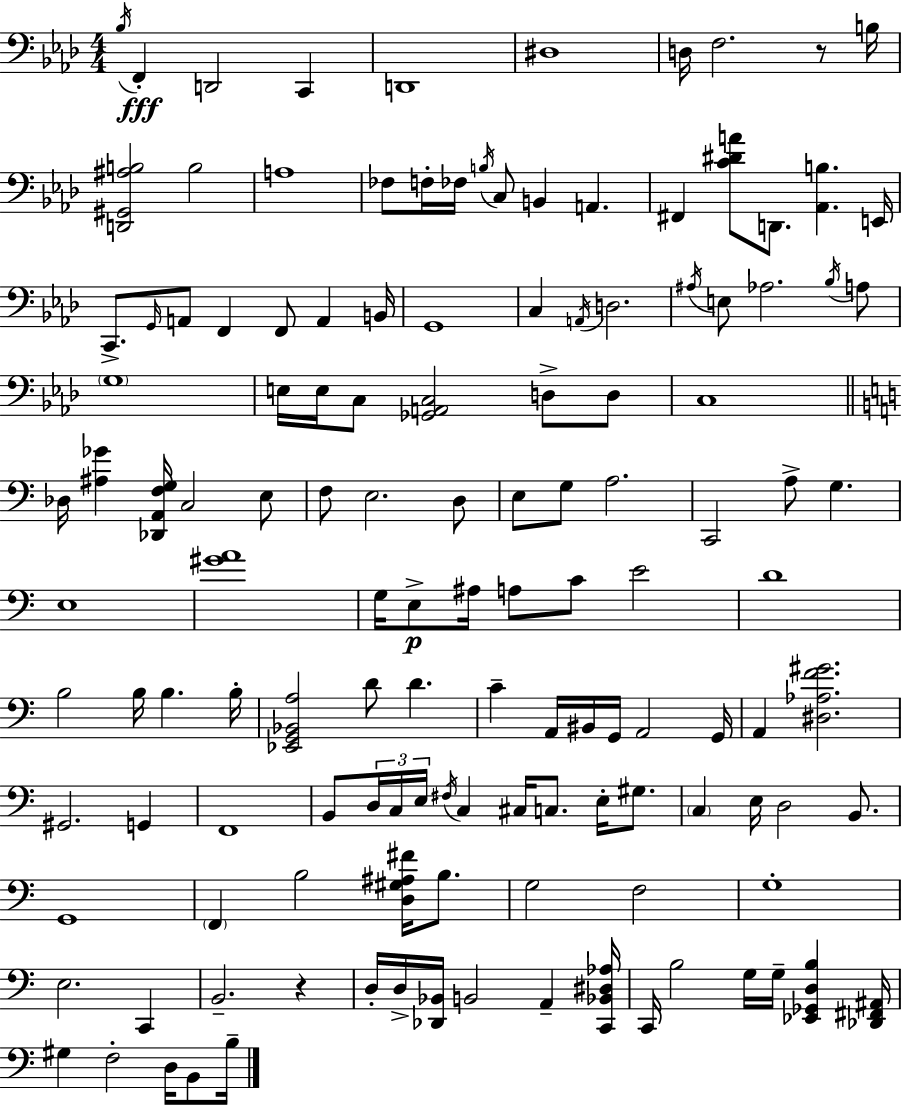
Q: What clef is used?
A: bass